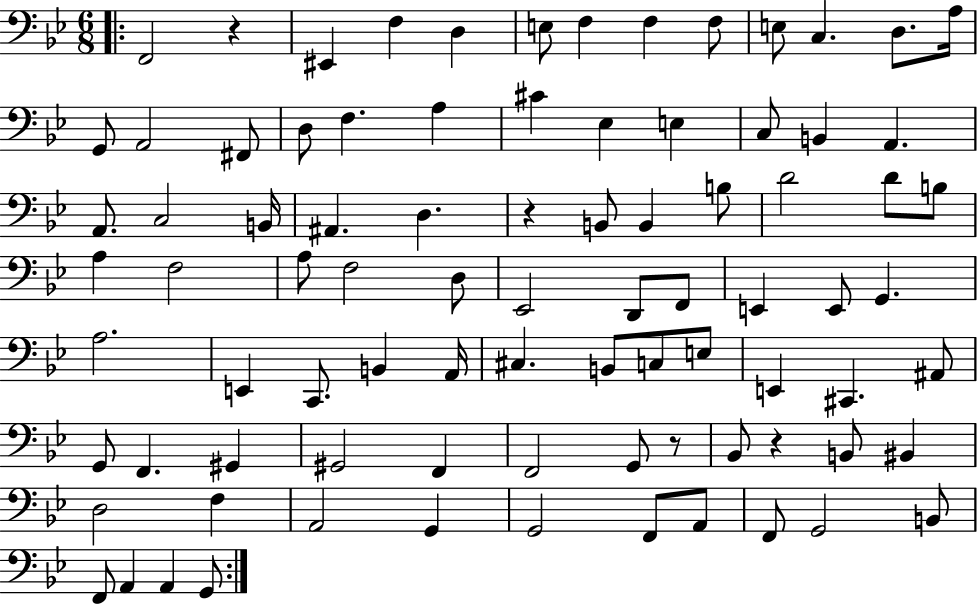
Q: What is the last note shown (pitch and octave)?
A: G2